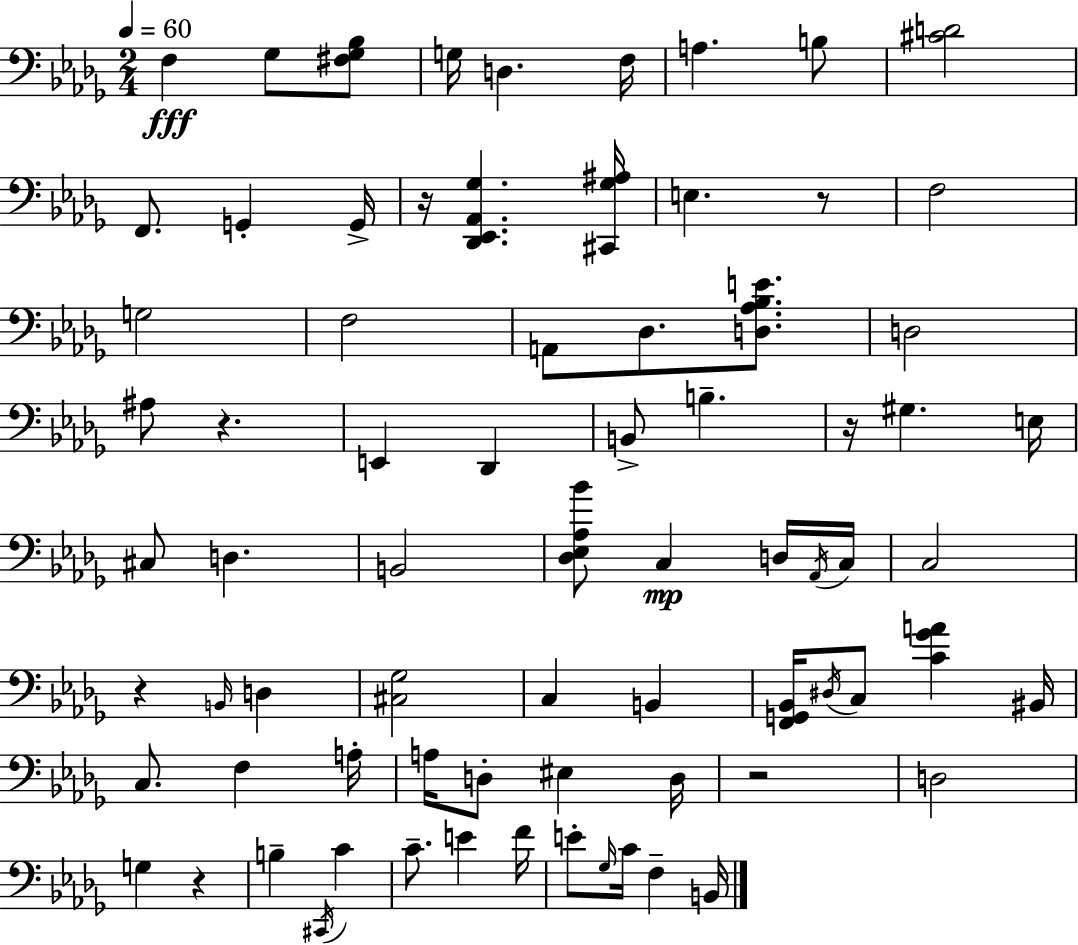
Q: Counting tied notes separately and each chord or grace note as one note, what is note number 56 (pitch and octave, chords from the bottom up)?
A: D3